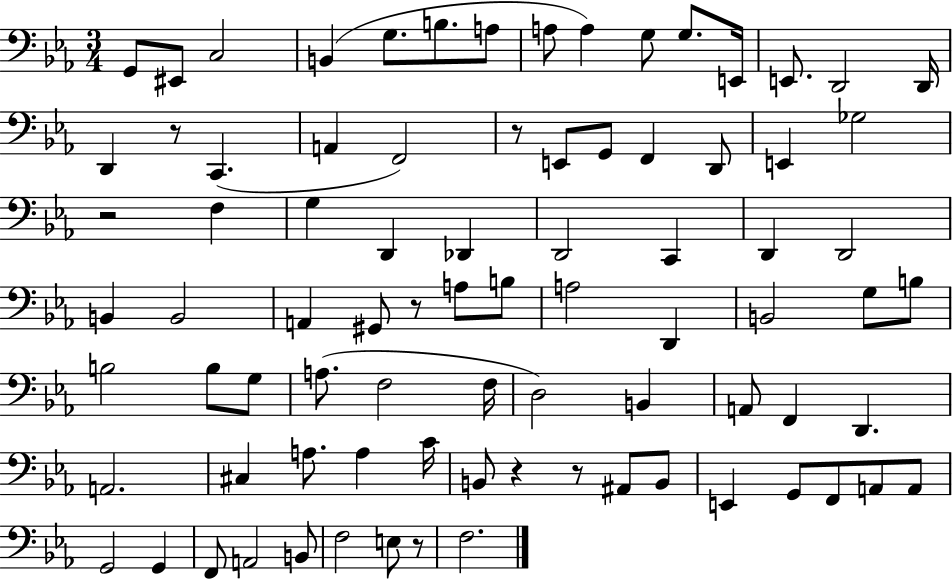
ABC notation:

X:1
T:
M:3/4
L:1/8
K:Eb clef=bass
G,, ^E,, C,4 | (=B,,2 G,3/2 =B,3/2 =A, | =A, =A,2) G, G,3/2 =E,,/2 | =E,,3/2 D,,4 D,,/2 |
D,,2 z (C,,3 | =A,,2 F,,4) | z =E,, G,, F,,2 D,, | =E,,2 _G,4 |
z4 F,2 | G,2 D,,2 _D,,2 | D,,4 C,,2 | D,,2 D,,4 |
=B,,2 =B,,4 | =A,,2 ^G,, z =A, =B, | =A,4 D,,2 | =B,,4 G, =B, |
=B,4 =B, G, | (=A,3/2 F,4 F,/2 | D,4) =B,,2 | =A,, F,,2 D,,3 |
=A,,6 | ^C,2 =A,3/2 =A,2 =C/2 | =B,, z2 z ^A,, =B,, | =E,,2 G,, F,, =A,, =A,, |
G,,4 G,,2 | F,, =A,,4 =B,, | F,4 =E, z | F,6 |]